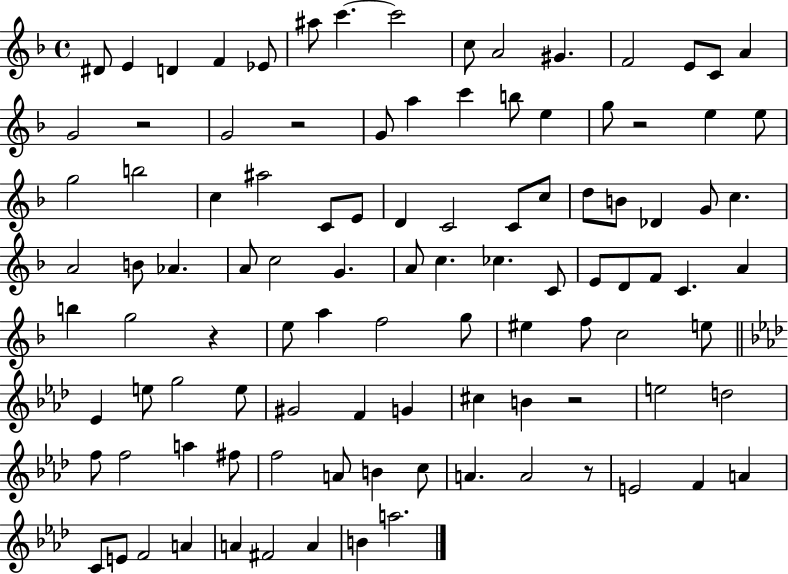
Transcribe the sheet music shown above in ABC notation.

X:1
T:
M:C
L:1/8
K:F
^D E2 =D2 F2 _E | ^a c'3- c'4 | c A4 ^G3 | F4 E C A2 |
G4 z4 | G4 z4 | G a2 c'2 =b e2 | g z4 e2 e |
g4 =b4 | c2 ^a4 C E | D2 C4 C c | d =B _D2 G c3 |
A4 =B _A3 | A c4 G3 | A c3 _c3 =C | E D F C3 A2 |
=b2 g4 z2 | e a2 f4 g | ^e2 f c4 =e ||
K:Ab
E2 =e g4 =e | ^G4 F2 =G2 | ^c2 =B2 z4 | =e4 =d4 |
f f4 =a2 ^f | f4 =A =B2 c | =A3 =A4 z | =E4 F2 =A2 |
C =E F4 =A2 | =A2 ^F4 =A2 | =B2 =a6 |]